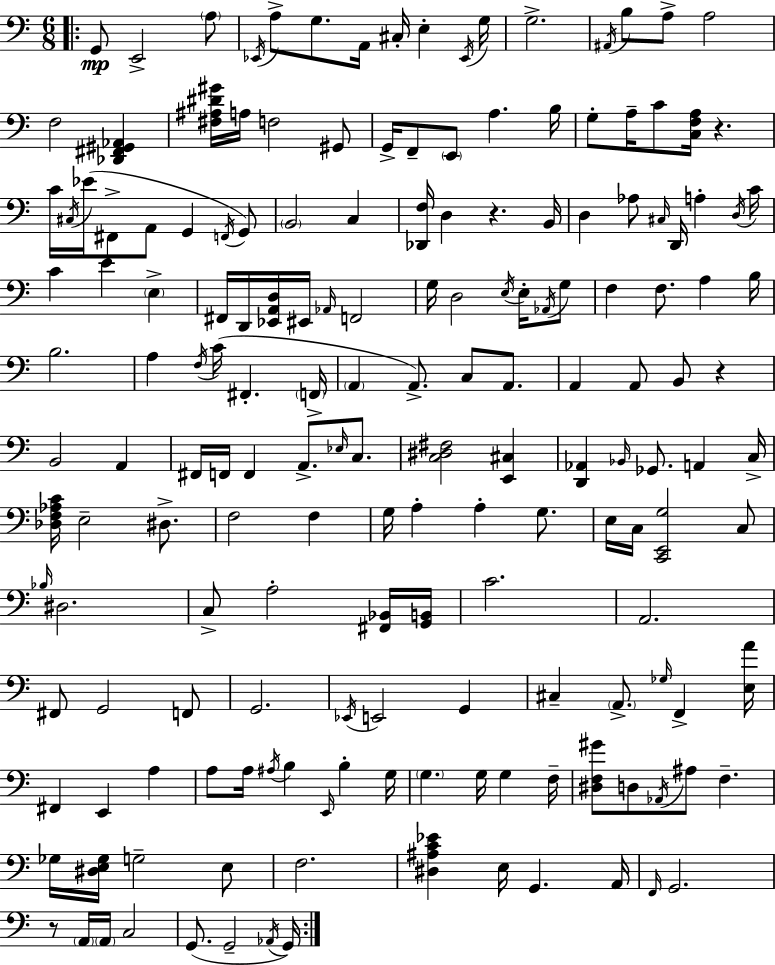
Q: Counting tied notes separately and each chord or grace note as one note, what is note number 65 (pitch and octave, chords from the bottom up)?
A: Ab2